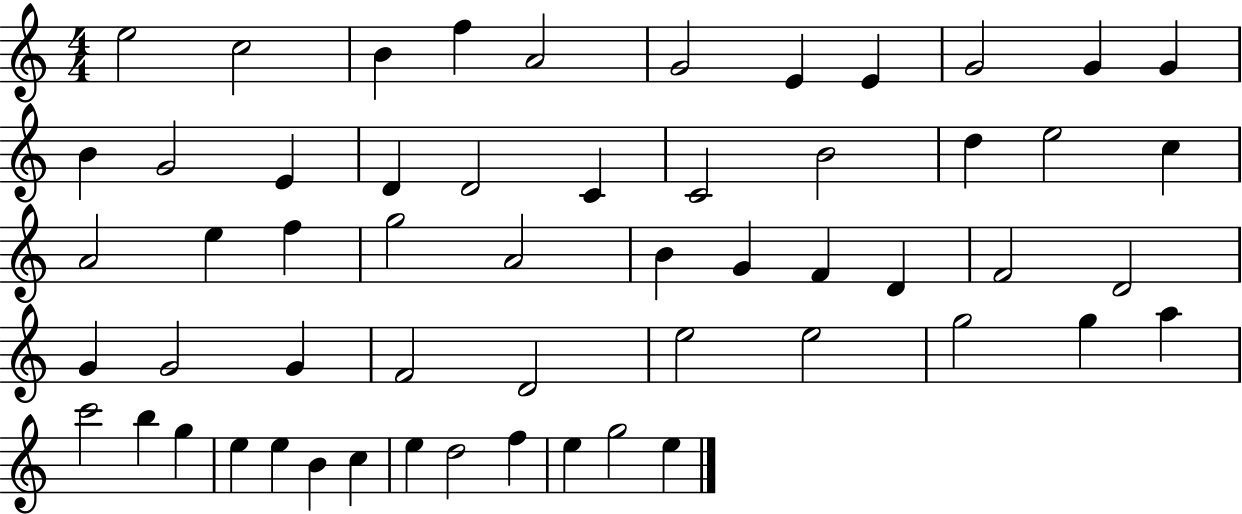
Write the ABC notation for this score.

X:1
T:
M:4/4
L:1/8
K:C
e4 c4 | B2 f2 A4 | G4 E2 E2 | G4 G2 G2 |
B2 G4 E2 | D2 D4 C2 | C4 B4 | d2 e4 c2 |
A4 e2 f2 | g4 A4 | B2 G2 F2 D2 | F4 D4 |
G2 G4 G2 | F4 D4 | e4 e4 | g4 g2 a2 |
c'4 b2 g2 | e2 e2 B2 c2 | e2 d4 f2 | e2 g4 e2 |]